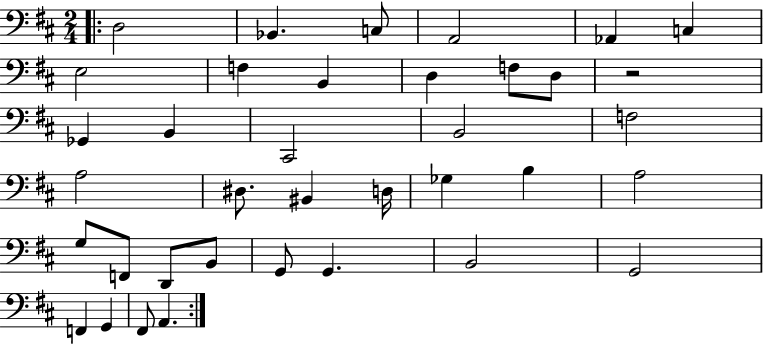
X:1
T:
M:2/4
L:1/8
K:D clef=bass
|: D,4 | _B,,3 =C, | A,,4 | _A,,2 =C,2 |
E,4 | =F,2 B,,2 | D,2 =F, D, | z4 |
_G,,2 B,,2 | C,,4 | B,,4 | =F,4 |
A,4 | ^D,3/2 ^B,,2 =D,/2 | _G,2 B,2 | A,4 |
G, =F,, D,, B,, | G,, G,,3 | B,,4 | G,,4 |
=F,,2 G,,2 | F,, A,,3 :|